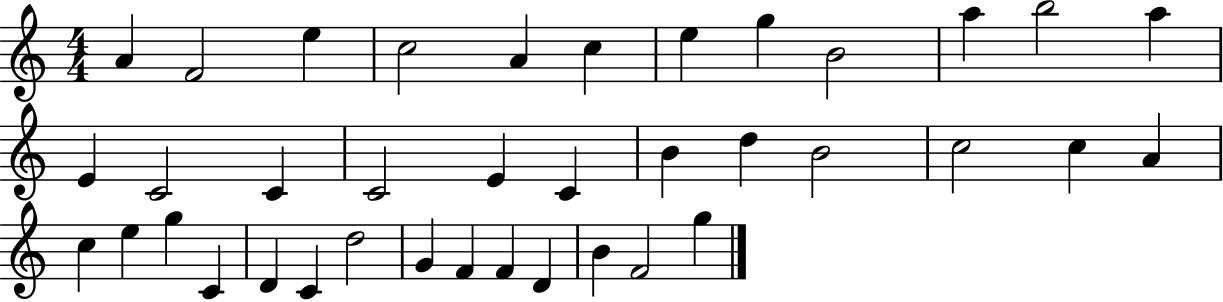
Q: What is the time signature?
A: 4/4